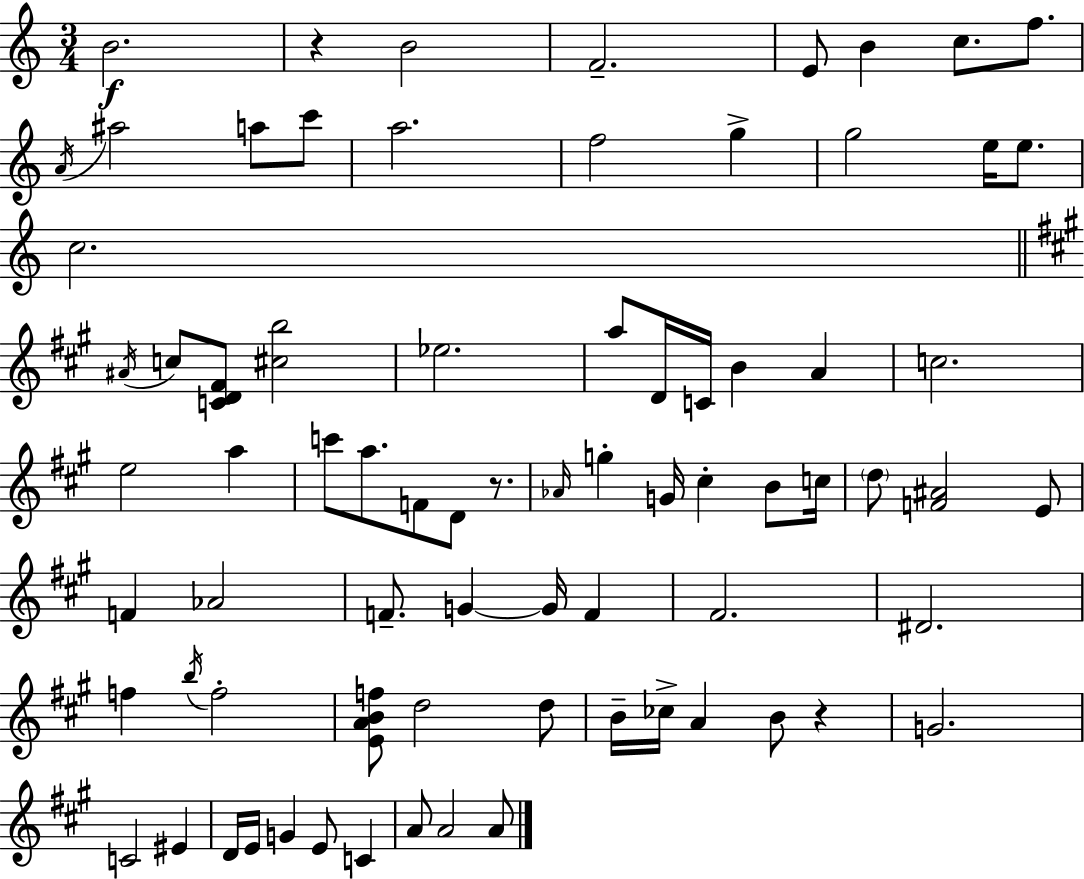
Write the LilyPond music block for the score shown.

{
  \clef treble
  \numericTimeSignature
  \time 3/4
  \key a \minor
  b'2.\f | r4 b'2 | f'2.-- | e'8 b'4 c''8. f''8. | \break \acciaccatura { a'16 } ais''2 a''8 c'''8 | a''2. | f''2 g''4-> | g''2 e''16 e''8. | \break c''2. | \bar "||" \break \key a \major \acciaccatura { ais'16 } c''8 <c' d' fis'>8 <cis'' b''>2 | ees''2. | a''8 d'16 c'16 b'4 a'4 | c''2. | \break e''2 a''4 | c'''8 a''8. f'8 d'8 r8. | \grace { aes'16 } g''4-. g'16 cis''4-. b'8 c''16 | \parenthesize d''8 <f' ais'>2 e'8 | \break f'4 aes'2 | f'8.-- g'4~ g'16 f'4 | fis'2. | dis'2. | \break f''4 \acciaccatura { b''16 } f''2-. | <e' a' b' f''>8 d''2 d''8 | b'16-- ces''16-> a'4 b'8 r4 | g'2. | \break c'2 eis'4 | d'16 e'16 g'4 e'8 c'4 | a'8 a'2 a'8 | \bar "|."
}